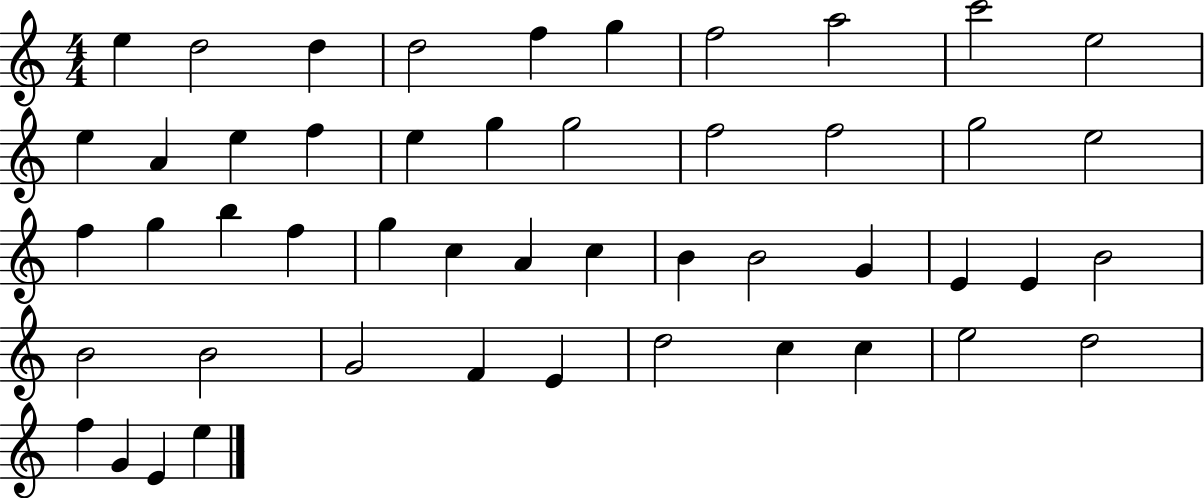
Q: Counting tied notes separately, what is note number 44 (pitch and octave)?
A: E5